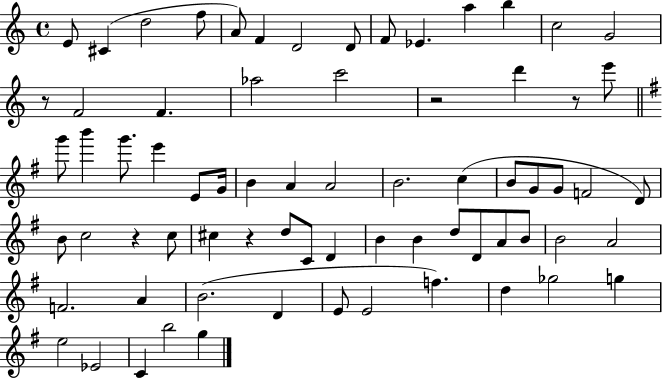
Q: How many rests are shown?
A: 5